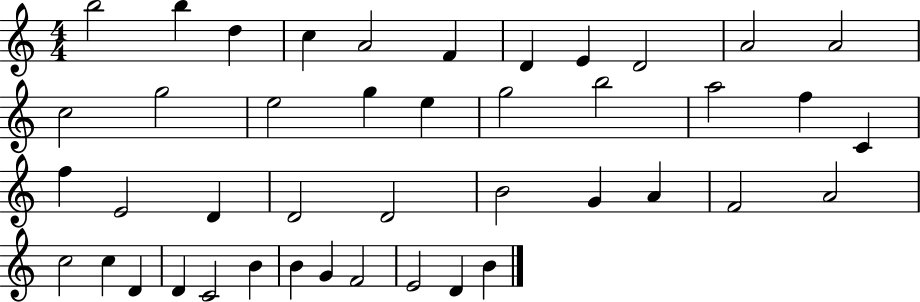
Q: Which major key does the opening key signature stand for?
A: C major